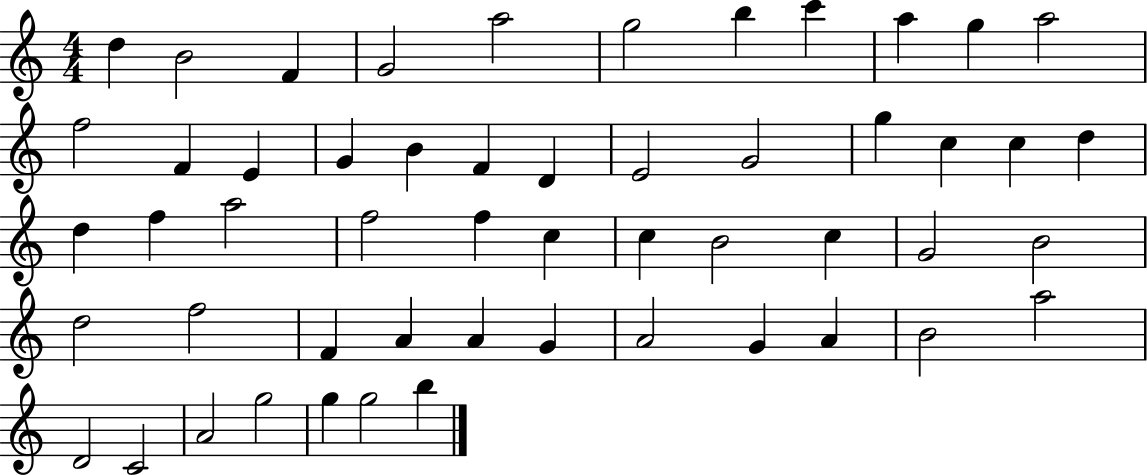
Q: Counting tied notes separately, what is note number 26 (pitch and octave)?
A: F5